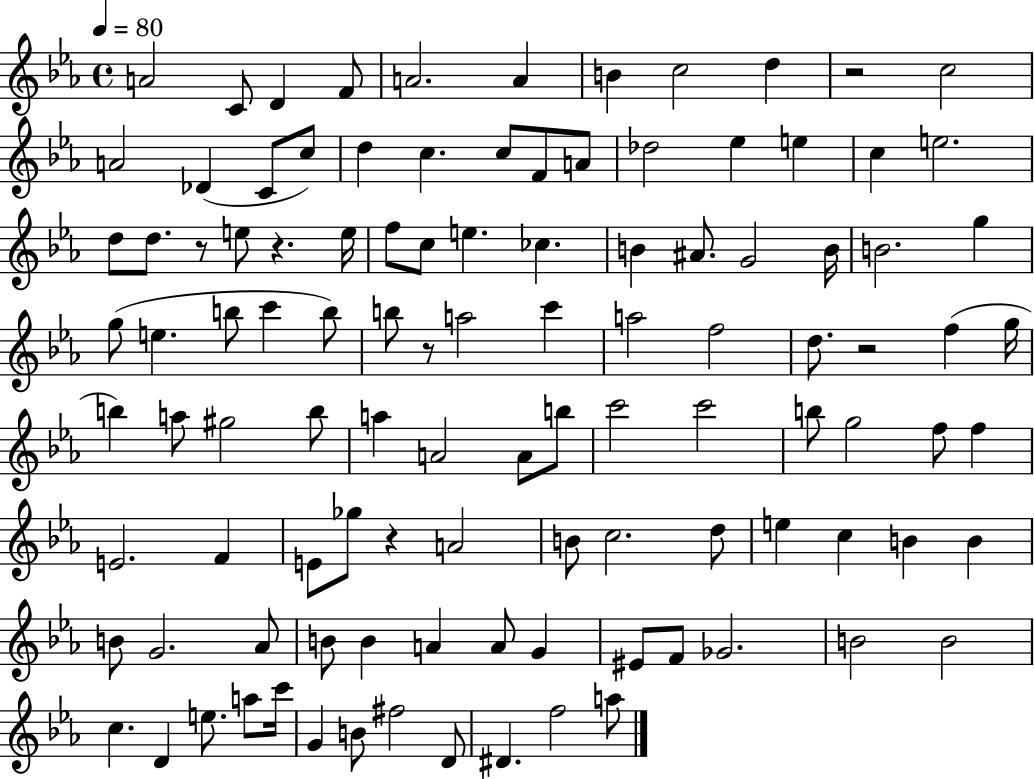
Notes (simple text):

A4/h C4/e D4/q F4/e A4/h. A4/q B4/q C5/h D5/q R/h C5/h A4/h Db4/q C4/e C5/e D5/q C5/q. C5/e F4/e A4/e Db5/h Eb5/q E5/q C5/q E5/h. D5/e D5/e. R/e E5/e R/q. E5/s F5/e C5/e E5/q. Cb5/q. B4/q A#4/e. G4/h B4/s B4/h. G5/q G5/e E5/q. B5/e C6/q B5/e B5/e R/e A5/h C6/q A5/h F5/h D5/e. R/h F5/q G5/s B5/q A5/e G#5/h B5/e A5/q A4/h A4/e B5/e C6/h C6/h B5/e G5/h F5/e F5/q E4/h. F4/q E4/e Gb5/e R/q A4/h B4/e C5/h. D5/e E5/q C5/q B4/q B4/q B4/e G4/h. Ab4/e B4/e B4/q A4/q A4/e G4/q E#4/e F4/e Gb4/h. B4/h B4/h C5/q. D4/q E5/e. A5/e C6/s G4/q B4/e F#5/h D4/e D#4/q. F5/h A5/e